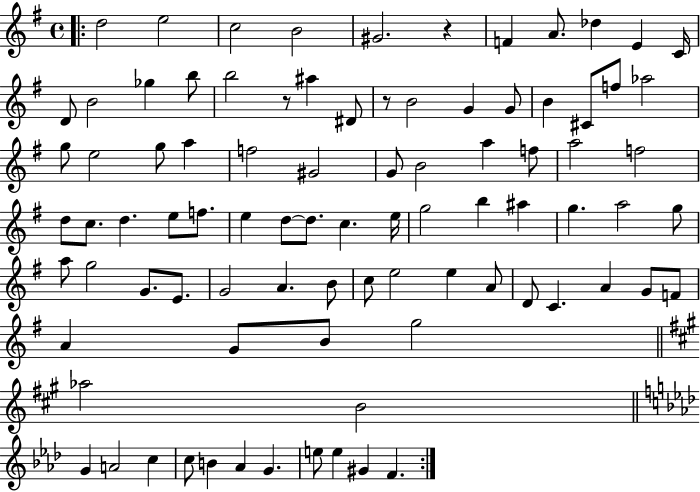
D5/h E5/h C5/h B4/h G#4/h. R/q F4/q A4/e. Db5/q E4/q C4/s D4/e B4/h Gb5/q B5/e B5/h R/e A#5/q D#4/e R/e B4/h G4/q G4/e B4/q C#4/e F5/e Ab5/h G5/e E5/h G5/e A5/q F5/h G#4/h G4/e B4/h A5/q F5/e A5/h F5/h D5/e C5/e. D5/q. E5/e F5/e. E5/q D5/e D5/e. C5/q. E5/s G5/h B5/q A#5/q G5/q. A5/h G5/e A5/e G5/h G4/e. E4/e. G4/h A4/q. B4/e C5/e E5/h E5/q A4/e D4/e C4/q. A4/q G4/e F4/e A4/q G4/e B4/e G5/h Ab5/h B4/h G4/q A4/h C5/q C5/e B4/q Ab4/q G4/q. E5/e E5/q G#4/q F4/q.